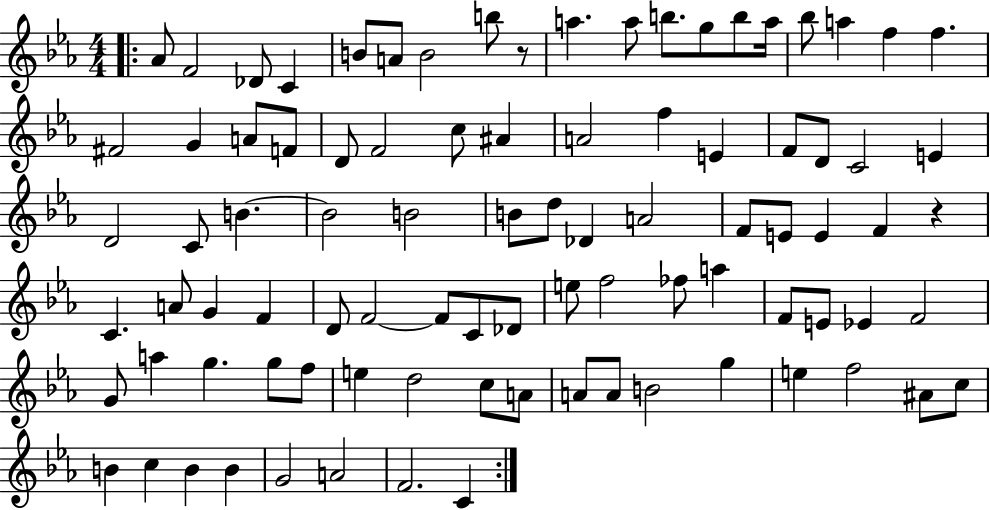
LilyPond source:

{
  \clef treble
  \numericTimeSignature
  \time 4/4
  \key ees \major
  \repeat volta 2 { \bar ".|:" aes'8 f'2 des'8 c'4 | b'8 a'8 b'2 b''8 r8 | a''4. a''8 b''8. g''8 b''8 a''16 | bes''8 a''4 f''4 f''4. | \break fis'2 g'4 a'8 f'8 | d'8 f'2 c''8 ais'4 | a'2 f''4 e'4 | f'8 d'8 c'2 e'4 | \break d'2 c'8 b'4.~ | b'2 b'2 | b'8 d''8 des'4 a'2 | f'8 e'8 e'4 f'4 r4 | \break c'4. a'8 g'4 f'4 | d'8 f'2~ f'8 c'8 des'8 | e''8 f''2 fes''8 a''4 | f'8 e'8 ees'4 f'2 | \break g'8 a''4 g''4. g''8 f''8 | e''4 d''2 c''8 a'8 | a'8 a'8 b'2 g''4 | e''4 f''2 ais'8 c''8 | \break b'4 c''4 b'4 b'4 | g'2 a'2 | f'2. c'4 | }
}